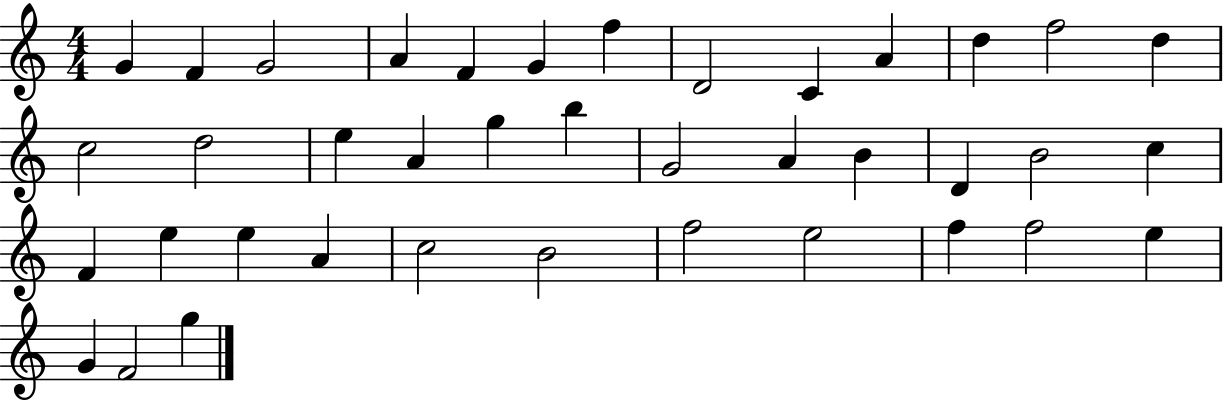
{
  \clef treble
  \numericTimeSignature
  \time 4/4
  \key c \major
  g'4 f'4 g'2 | a'4 f'4 g'4 f''4 | d'2 c'4 a'4 | d''4 f''2 d''4 | \break c''2 d''2 | e''4 a'4 g''4 b''4 | g'2 a'4 b'4 | d'4 b'2 c''4 | \break f'4 e''4 e''4 a'4 | c''2 b'2 | f''2 e''2 | f''4 f''2 e''4 | \break g'4 f'2 g''4 | \bar "|."
}